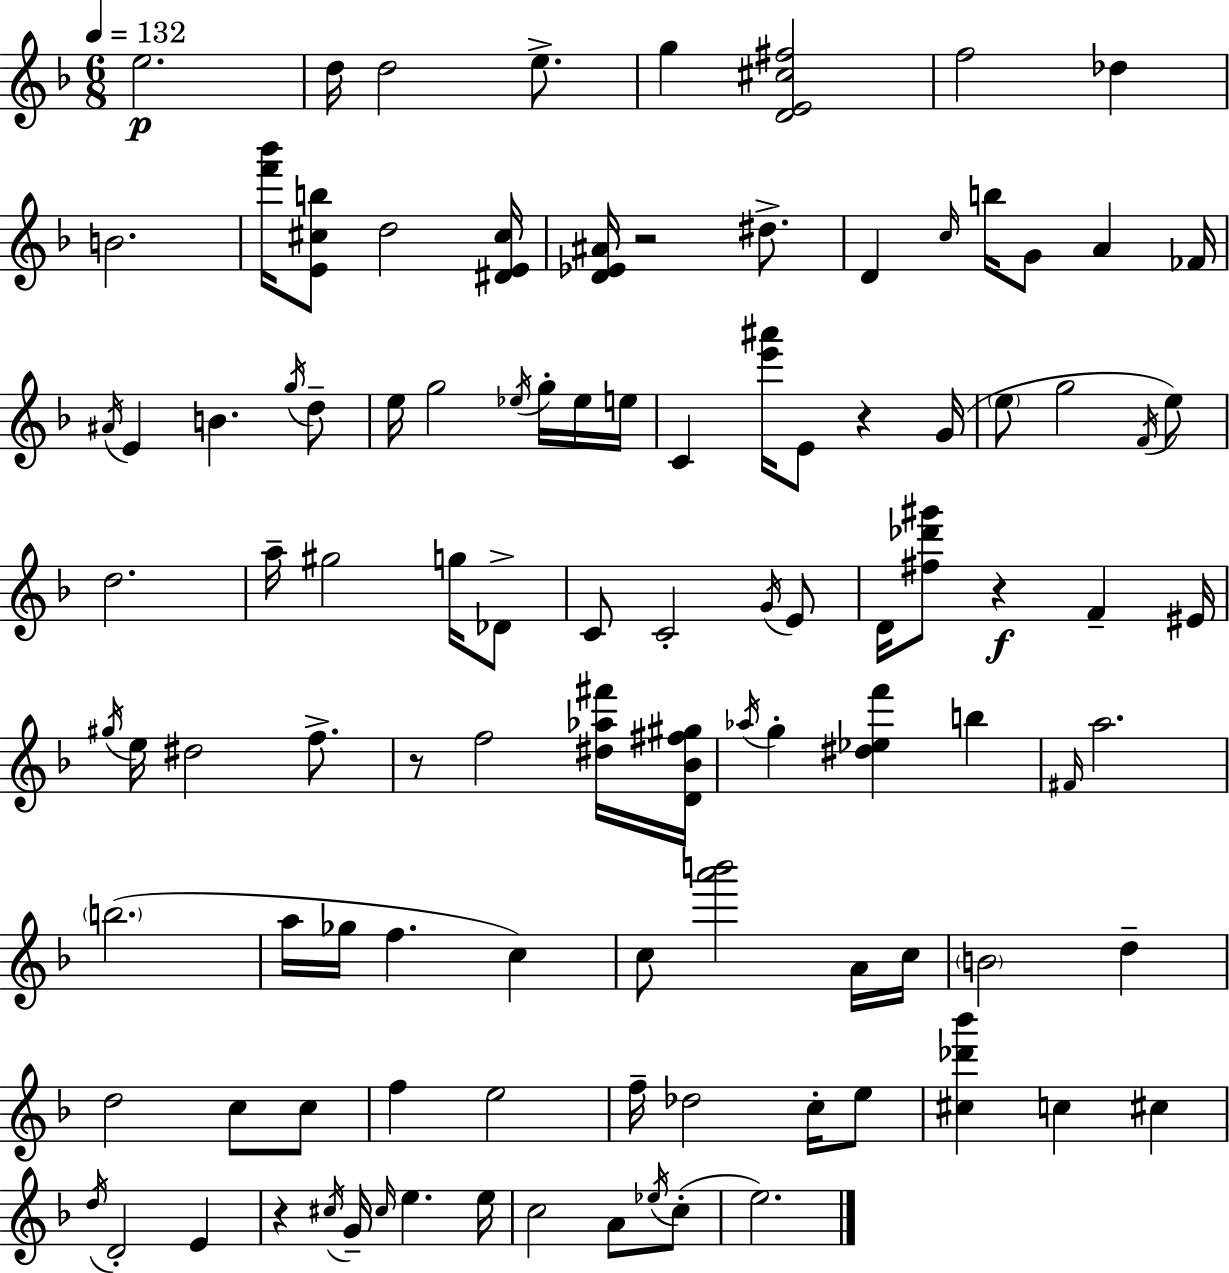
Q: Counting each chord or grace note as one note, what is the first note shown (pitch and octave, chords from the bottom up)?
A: E5